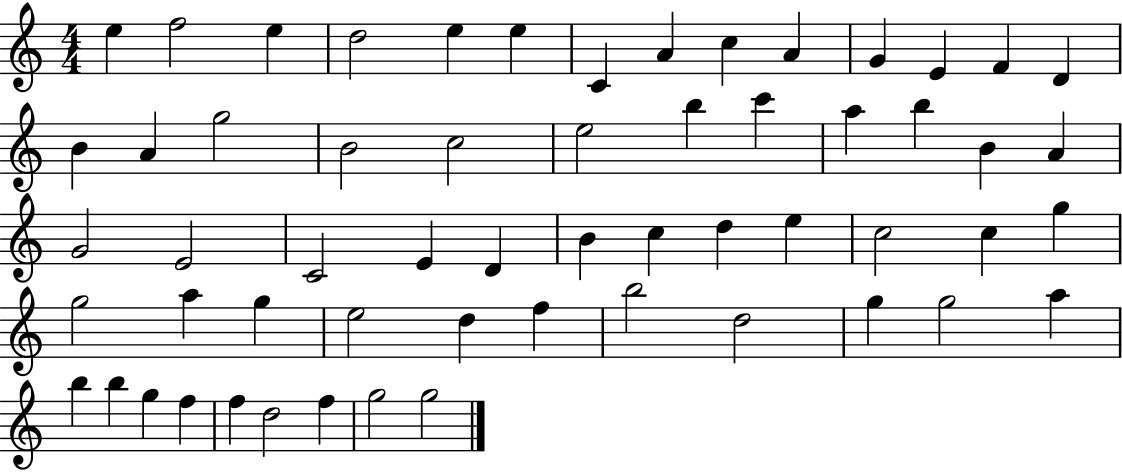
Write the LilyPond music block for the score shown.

{
  \clef treble
  \numericTimeSignature
  \time 4/4
  \key c \major
  e''4 f''2 e''4 | d''2 e''4 e''4 | c'4 a'4 c''4 a'4 | g'4 e'4 f'4 d'4 | \break b'4 a'4 g''2 | b'2 c''2 | e''2 b''4 c'''4 | a''4 b''4 b'4 a'4 | \break g'2 e'2 | c'2 e'4 d'4 | b'4 c''4 d''4 e''4 | c''2 c''4 g''4 | \break g''2 a''4 g''4 | e''2 d''4 f''4 | b''2 d''2 | g''4 g''2 a''4 | \break b''4 b''4 g''4 f''4 | f''4 d''2 f''4 | g''2 g''2 | \bar "|."
}